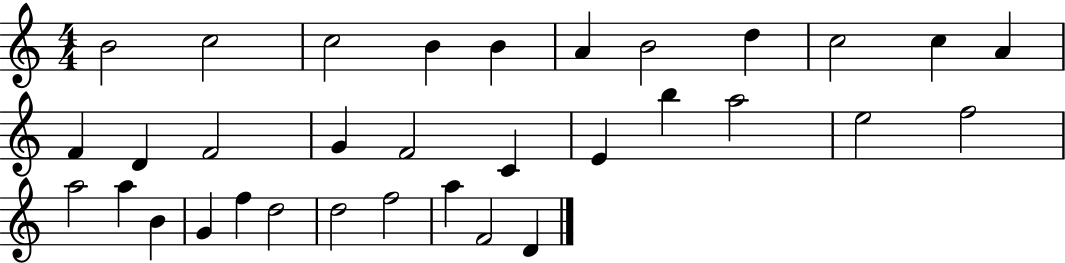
X:1
T:
M:4/4
L:1/8
K:C
B4 c4 | c4 B2 B2 | A2 B4 d2 | c4 c2 A2 |
F2 D2 F4 | G2 F4 C2 | E2 b2 a4 | e4 f4 |
a4 a2 B2 | G2 f2 d4 | d4 f4 | a2 F4 D2 |]